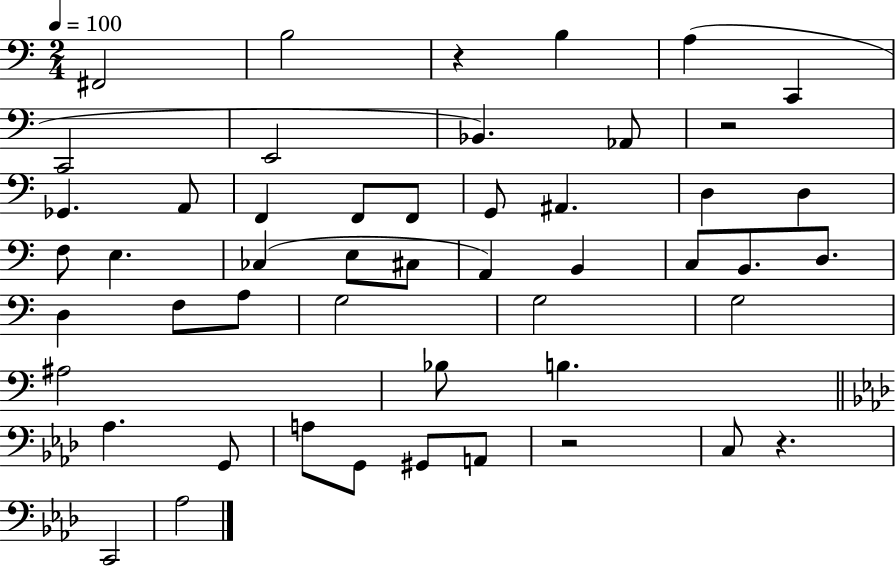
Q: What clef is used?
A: bass